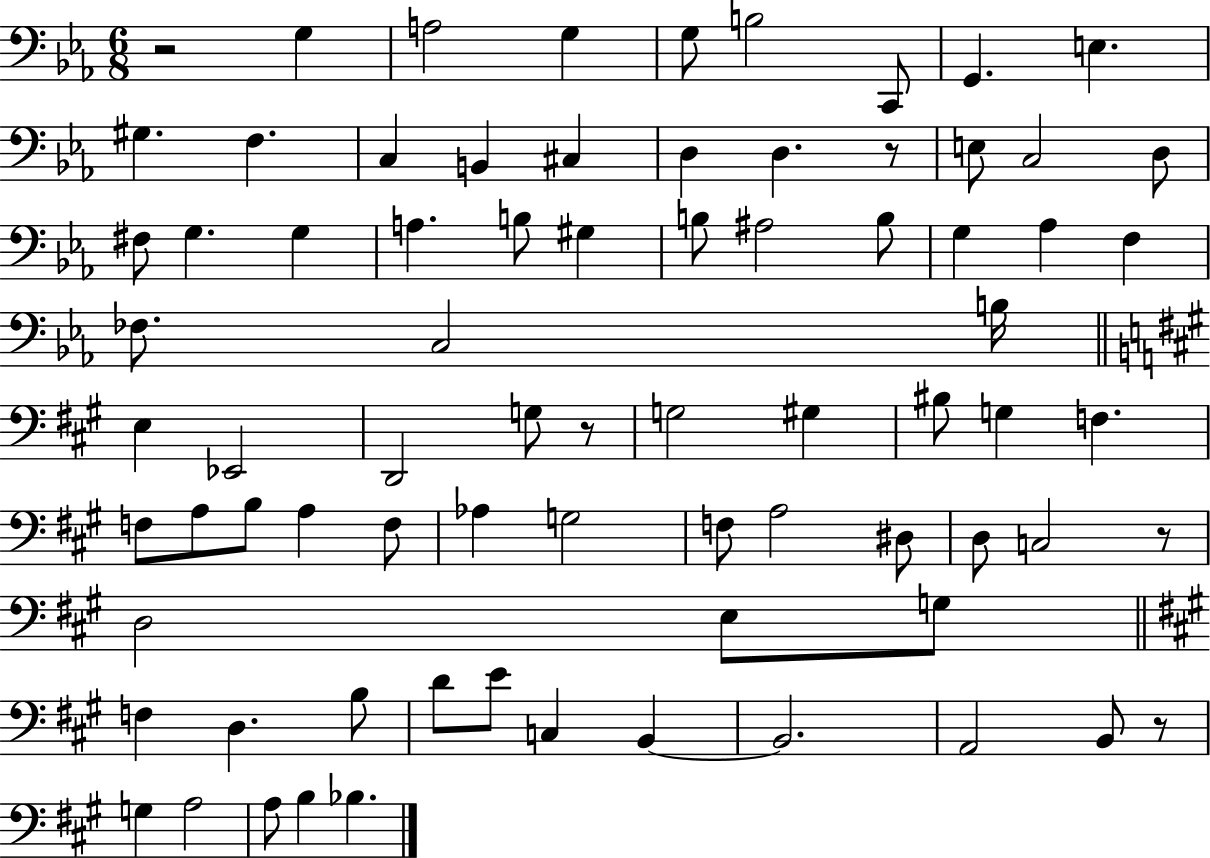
R/h G3/q A3/h G3/q G3/e B3/h C2/e G2/q. E3/q. G#3/q. F3/q. C3/q B2/q C#3/q D3/q D3/q. R/e E3/e C3/h D3/e F#3/e G3/q. G3/q A3/q. B3/e G#3/q B3/e A#3/h B3/e G3/q Ab3/q F3/q Fb3/e. C3/h B3/s E3/q Eb2/h D2/h G3/e R/e G3/h G#3/q B#3/e G3/q F3/q. F3/e A3/e B3/e A3/q F3/e Ab3/q G3/h F3/e A3/h D#3/e D3/e C3/h R/e D3/h E3/e G3/e F3/q D3/q. B3/e D4/e E4/e C3/q B2/q B2/h. A2/h B2/e R/e G3/q A3/h A3/e B3/q Bb3/q.